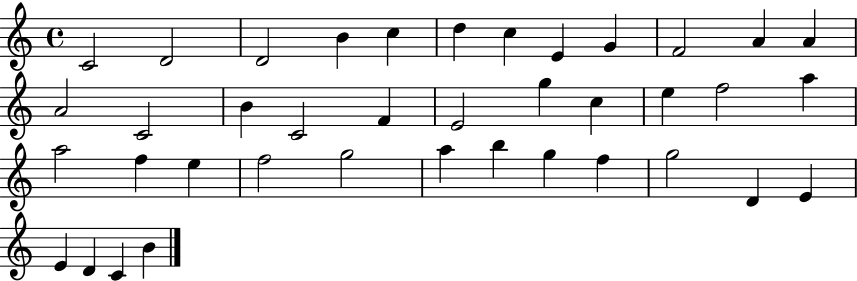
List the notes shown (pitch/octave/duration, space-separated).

C4/h D4/h D4/h B4/q C5/q D5/q C5/q E4/q G4/q F4/h A4/q A4/q A4/h C4/h B4/q C4/h F4/q E4/h G5/q C5/q E5/q F5/h A5/q A5/h F5/q E5/q F5/h G5/h A5/q B5/q G5/q F5/q G5/h D4/q E4/q E4/q D4/q C4/q B4/q